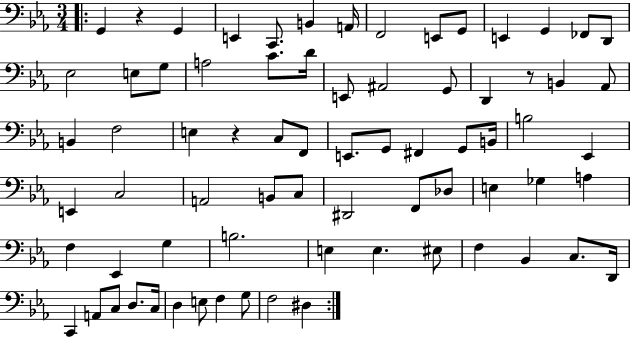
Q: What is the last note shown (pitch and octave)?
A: D#3